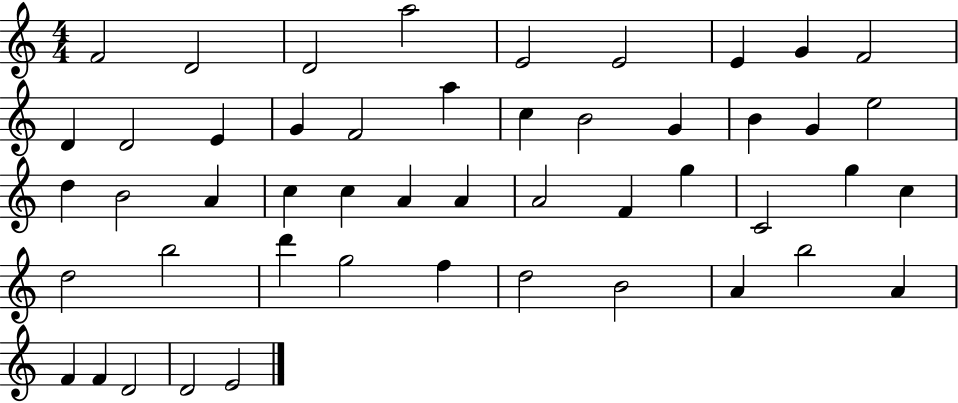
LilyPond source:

{
  \clef treble
  \numericTimeSignature
  \time 4/4
  \key c \major
  f'2 d'2 | d'2 a''2 | e'2 e'2 | e'4 g'4 f'2 | \break d'4 d'2 e'4 | g'4 f'2 a''4 | c''4 b'2 g'4 | b'4 g'4 e''2 | \break d''4 b'2 a'4 | c''4 c''4 a'4 a'4 | a'2 f'4 g''4 | c'2 g''4 c''4 | \break d''2 b''2 | d'''4 g''2 f''4 | d''2 b'2 | a'4 b''2 a'4 | \break f'4 f'4 d'2 | d'2 e'2 | \bar "|."
}